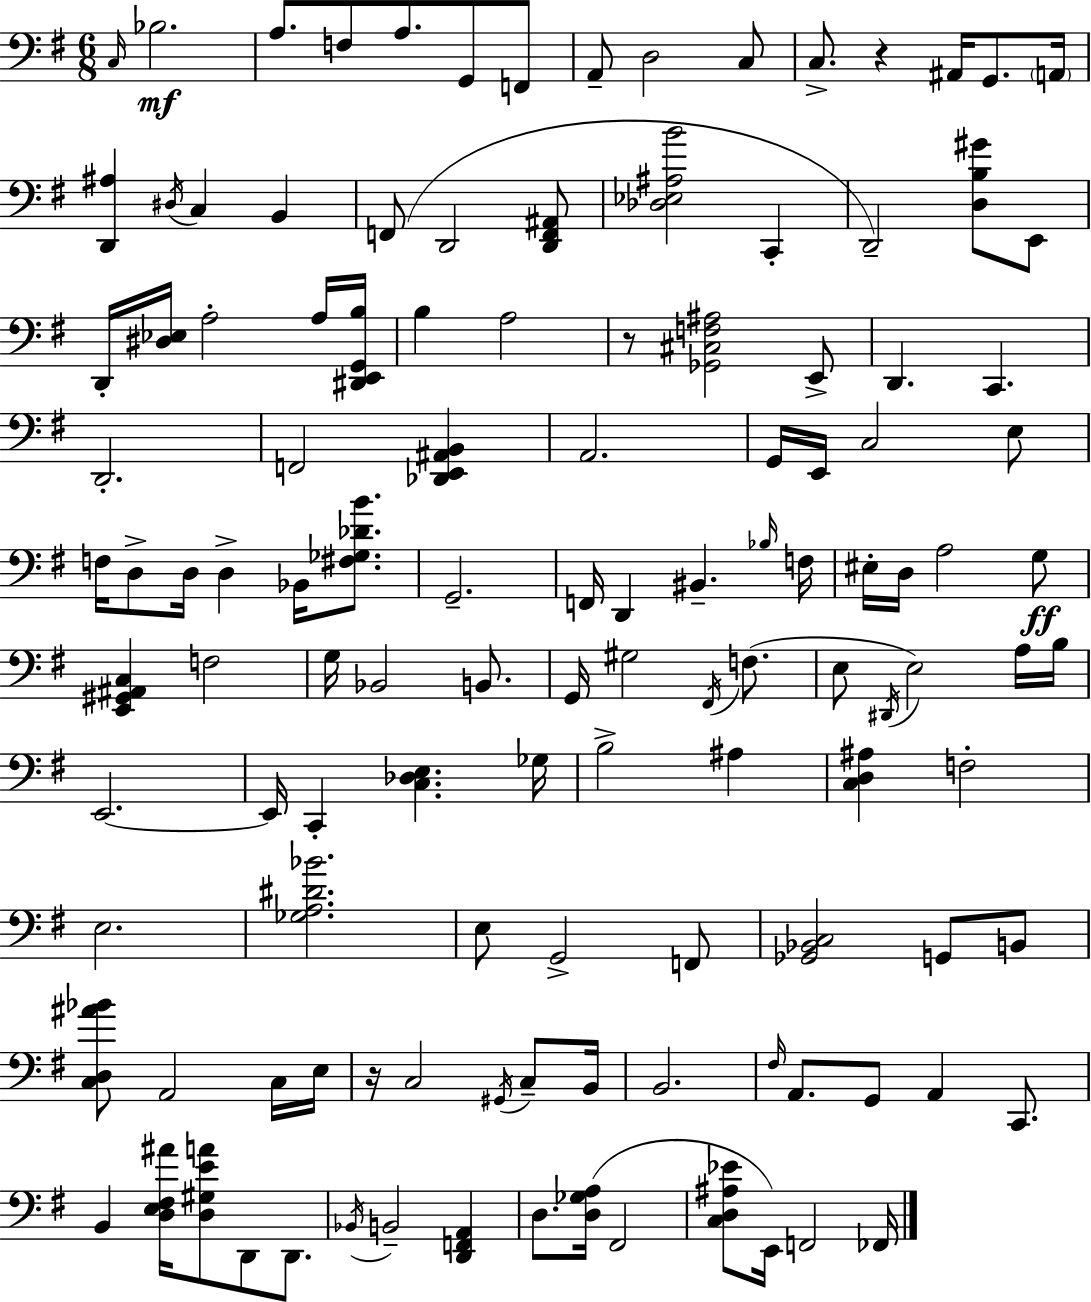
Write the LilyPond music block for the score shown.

{
  \clef bass
  \numericTimeSignature
  \time 6/8
  \key e \minor
  \grace { c16 }\mf bes2. | a8. f8 a8. g,8 f,8 | a,8-- d2 c8 | c8.-> r4 ais,16 g,8. \parenthesize a,16 | \break <d, ais>4 \acciaccatura { dis16 } c4 b,4 | f,8( d,2 <d, f, ais,>8 | <des ees ais b'>2 c,4-. | d,2--) <d b gis'>8 e,8 | \break d,16-. <dis ees>16 a2-. a16 <dis, e, g, b>16 | b4 a2 | r8 <ges, cis f ais>2 e,8-> | d,4. c,4. | \break d,2.-. | f,2 <des, e, ais, b,>4 | a,2. | g,16 e,16 c2 e8 | \break f16 d8-> d16 d4-> bes,16 <fis ges des' b'>8. | g,2.-- | f,16 d,4 bis,4.-- \grace { bes16 } f16 | eis16-. d16 a2 g8\ff | \break <e, gis, ais, c>4 f2 | g16 bes,2 b,8. | g,16 gis2 \acciaccatura { fis,16 }( f8. | e8 \acciaccatura { dis,16 }) e2 a16 b16 | \break e,2.~ | e,16 c,4-. <c des e>4. ges16 | b2-> ais4 | <c d ais>4 f2-. | \break e2. | <ges a dis' bes'>2. | e8 g,2-> f,8 | <ges, bes, c>2 g,8 b,8 | \break <c d ais' bes'>8 a,2 c16 e16 | r16 c2 \acciaccatura { gis,16 } c8-- b,16 | b,2. | \grace { fis16 } a,8. g,8 a,4 c,8. | \break b,4 <d e fis ais'>16 <d gis e' a'>8 d,8 d,8. | \acciaccatura { bes,16 } b,2-- <d, f, a,>4 | d8. <d ges a>16( fis,2 | <c d ais ees'>8 e,16) f,2 fes,16 | \break \bar "|."
}